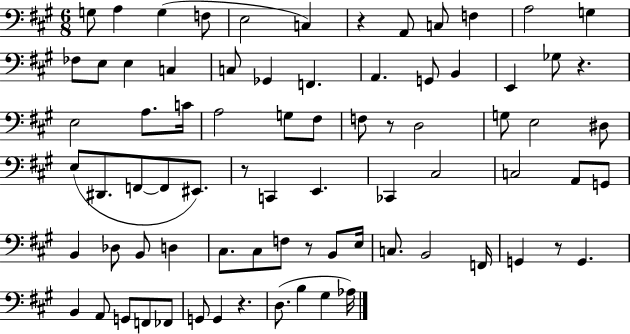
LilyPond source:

{
  \clef bass
  \numericTimeSignature
  \time 6/8
  \key a \major
  g8 a4 g4( f8 | e2 c4) | r4 a,8 c8 f4 | a2 g4 | \break fes8 e8 e4 c4 | c8 ges,4 f,4. | a,4. g,8 b,4 | e,4 ges8 r4. | \break e2 a8. c'16 | a2 g8 fis8 | f8 r8 d2 | g8 e2 dis8 | \break e8( dis,8. f,8~ f,8 eis,8.) | r8 c,4 e,4. | ces,4 cis2 | c2 a,8 g,8 | \break b,4 des8 b,8 d4 | cis8. cis8 f8 r8 b,8 e16 | c8. b,2 f,16 | g,4 r8 g,4. | \break b,4 a,8 g,8 f,8 fes,8 | g,8 g,4 r4. | d8.( b4 gis4 aes16) | \bar "|."
}